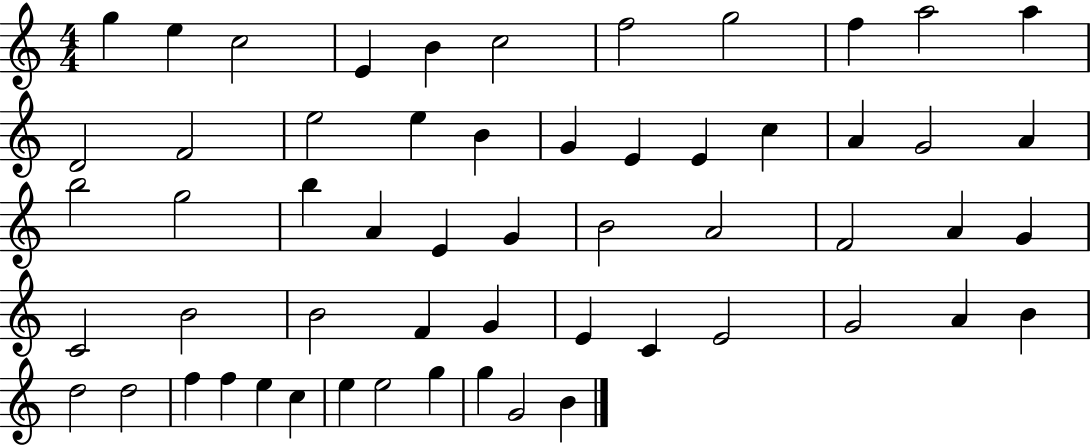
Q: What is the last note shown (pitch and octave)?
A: B4